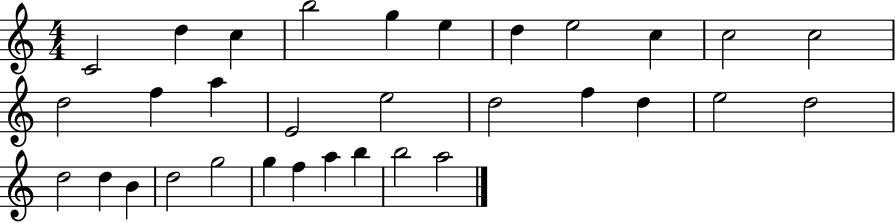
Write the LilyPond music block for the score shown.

{
  \clef treble
  \numericTimeSignature
  \time 4/4
  \key c \major
  c'2 d''4 c''4 | b''2 g''4 e''4 | d''4 e''2 c''4 | c''2 c''2 | \break d''2 f''4 a''4 | e'2 e''2 | d''2 f''4 d''4 | e''2 d''2 | \break d''2 d''4 b'4 | d''2 g''2 | g''4 f''4 a''4 b''4 | b''2 a''2 | \break \bar "|."
}